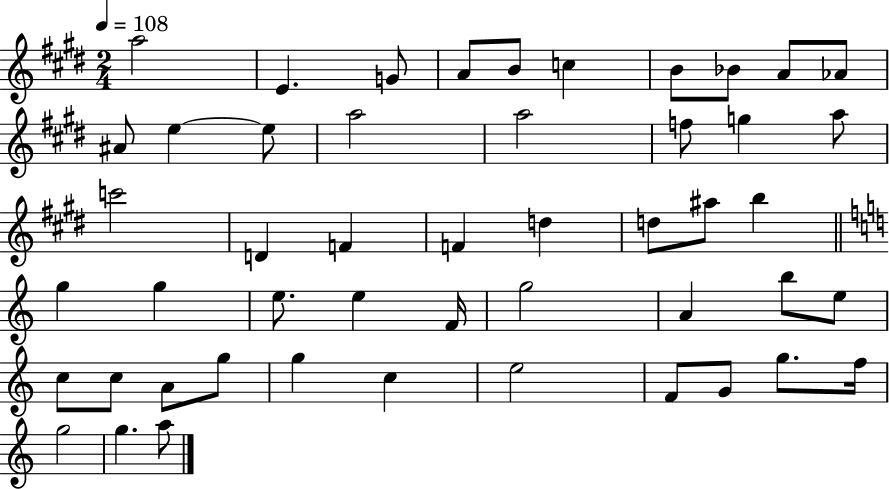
A5/h E4/q. G4/e A4/e B4/e C5/q B4/e Bb4/e A4/e Ab4/e A#4/e E5/q E5/e A5/h A5/h F5/e G5/q A5/e C6/h D4/q F4/q F4/q D5/q D5/e A#5/e B5/q G5/q G5/q E5/e. E5/q F4/s G5/h A4/q B5/e E5/e C5/e C5/e A4/e G5/e G5/q C5/q E5/h F4/e G4/e G5/e. F5/s G5/h G5/q. A5/e